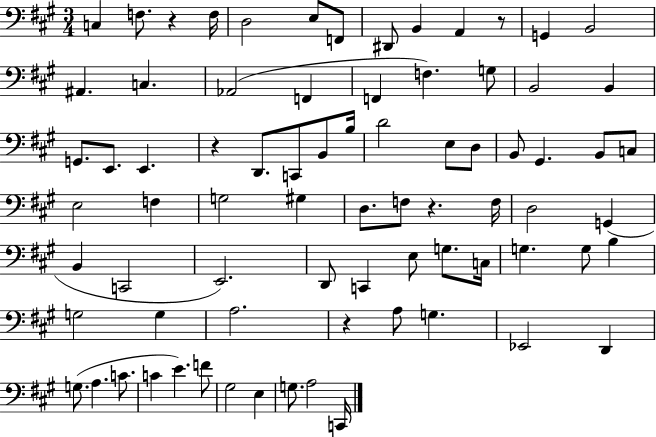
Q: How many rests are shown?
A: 5